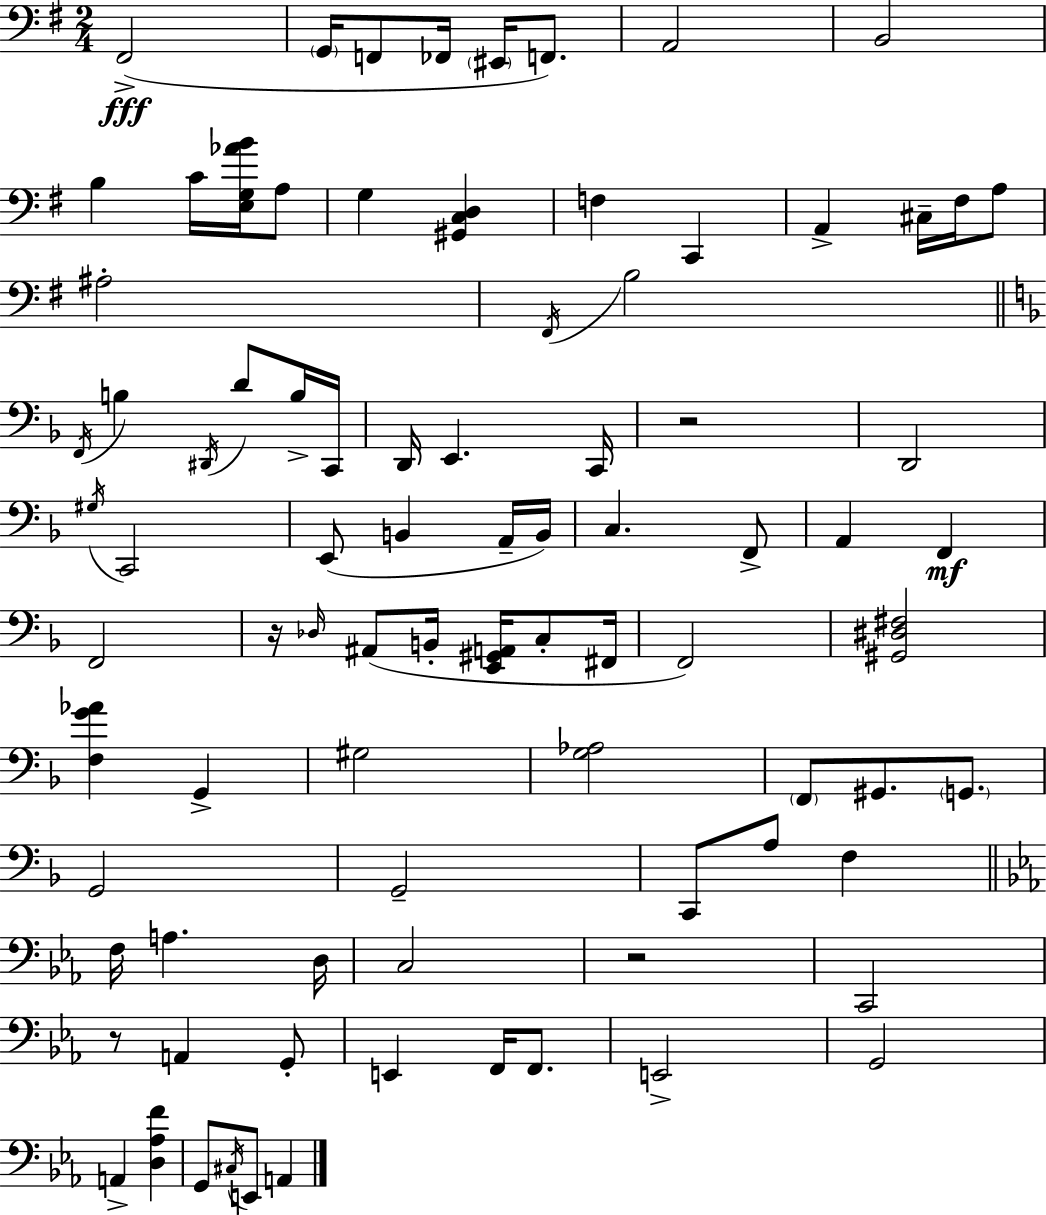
{
  \clef bass
  \numericTimeSignature
  \time 2/4
  \key e \minor
  fis,2->(\fff | \parenthesize g,16 f,8 fes,16 \parenthesize eis,16 f,8.) | a,2 | b,2 | \break b4 c'16 <e g aes' b'>16 a8 | g4 <gis, c d>4 | f4 c,4 | a,4-> cis16-- fis16 a8 | \break ais2-. | \acciaccatura { fis,16 } b2 | \bar "||" \break \key d \minor \acciaccatura { f,16 } b4 \acciaccatura { dis,16 } d'8 b16-> c,16 | d,16 e,4. c,16 | r2 | d,2 | \break \acciaccatura { gis16 } c,2 | e,8( b,4 a,16-- b,16) | c4. f,8-> | a,4 f,4\mf | \break f,2 | r16 \grace { des16 } ais,8( b,16-. <e, gis, a,>16 c8-. fis,16 | f,2) | <gis, dis fis>2 | \break <f g' aes'>4 g,4-> | gis2 | <g aes>2 | \parenthesize f,8 gis,8. \parenthesize g,8. | \break g,2 | g,2-- | c,8 a8 f4 | \bar "||" \break \key ees \major f16 a4. d16 | c2 | r2 | c,2 | \break r8 a,4 g,8-. | e,4 f,16 f,8. | e,2-> | g,2 | \break a,4-> <d aes f'>4 | g,8 \acciaccatura { cis16 } e,8 a,4 | \bar "|."
}